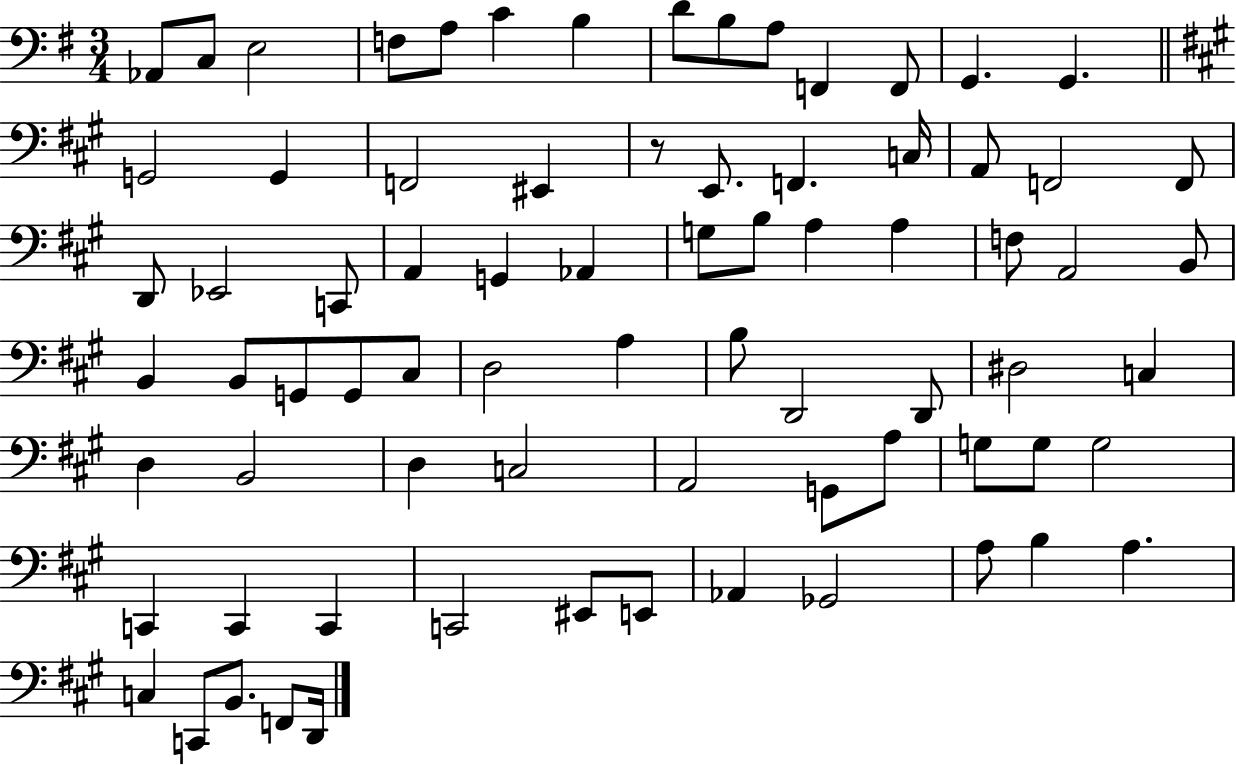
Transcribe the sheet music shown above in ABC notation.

X:1
T:
M:3/4
L:1/8
K:G clef=bass
_A,, C, E,4 | =F, A, C2 B,2 | D B, A, =F,,2 =F,, | G,,3 G,,3 ||
K:A clef=bass
=G,,4 =G,,2 | =F,,4 ^E,,2 | z E,,3/2 =F,,3 =C,/2 | A,, =F,,4 =F,, |
D,, _E,,4 =C,, | A,,2 =G,,2 _A,,2 | =G, B, A,2 A,2 | =F, A,,4 B,, |
B,,2 B,, =G,, =G,, C, | D,4 A,2 | B, D,,4 D,, | ^D,4 =C,2 |
D,2 B,,4 | D,2 =C,4 | A,,4 =G,, A, | =G, =G, =G,4 |
=C,,2 =C,,2 =C,,2 | =C,,4 ^E,, =E,, | _A,,2 _G,,4 | A, B,2 A,3 |
=C,2 =C,, B,,3/2 =F,, D,,/2 |]